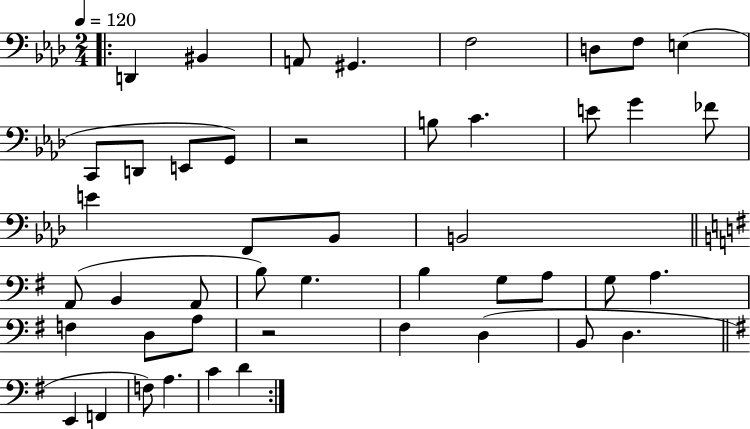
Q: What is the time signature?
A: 2/4